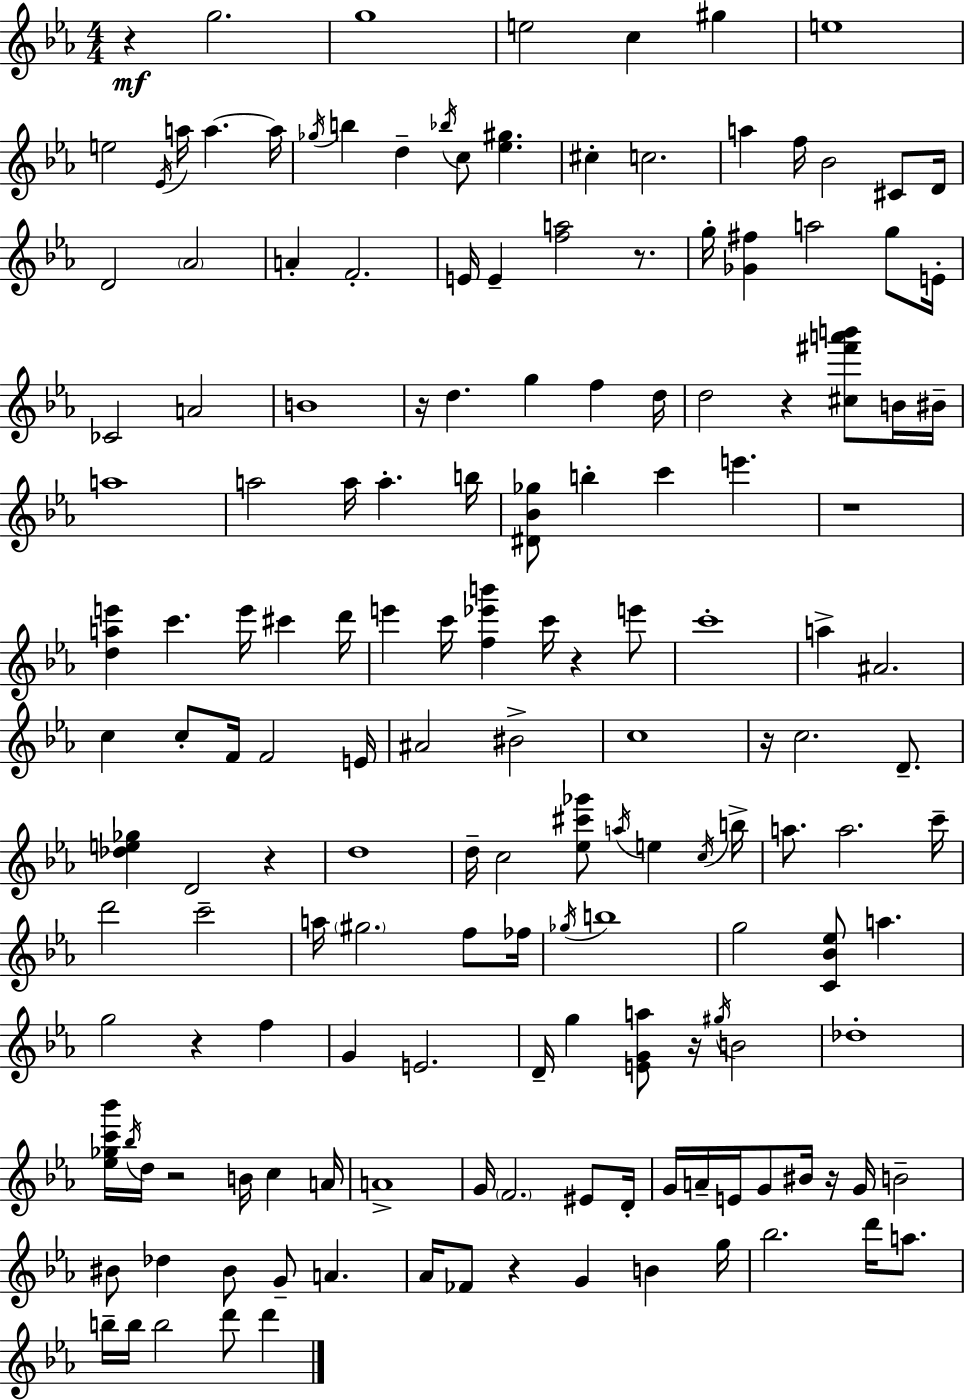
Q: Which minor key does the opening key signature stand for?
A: C minor